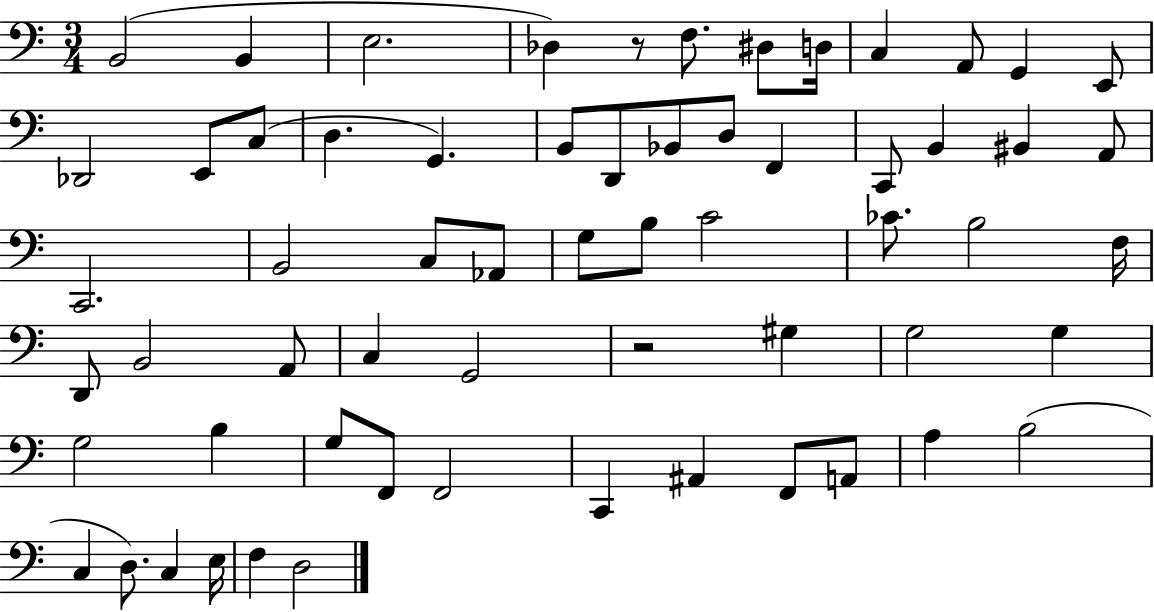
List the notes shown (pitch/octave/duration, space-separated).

B2/h B2/q E3/h. Db3/q R/e F3/e. D#3/e D3/s C3/q A2/e G2/q E2/e Db2/h E2/e C3/e D3/q. G2/q. B2/e D2/e Bb2/e D3/e F2/q C2/e B2/q B#2/q A2/e C2/h. B2/h C3/e Ab2/e G3/e B3/e C4/h Cb4/e. B3/h F3/s D2/e B2/h A2/e C3/q G2/h R/h G#3/q G3/h G3/q G3/h B3/q G3/e F2/e F2/h C2/q A#2/q F2/e A2/e A3/q B3/h C3/q D3/e. C3/q E3/s F3/q D3/h